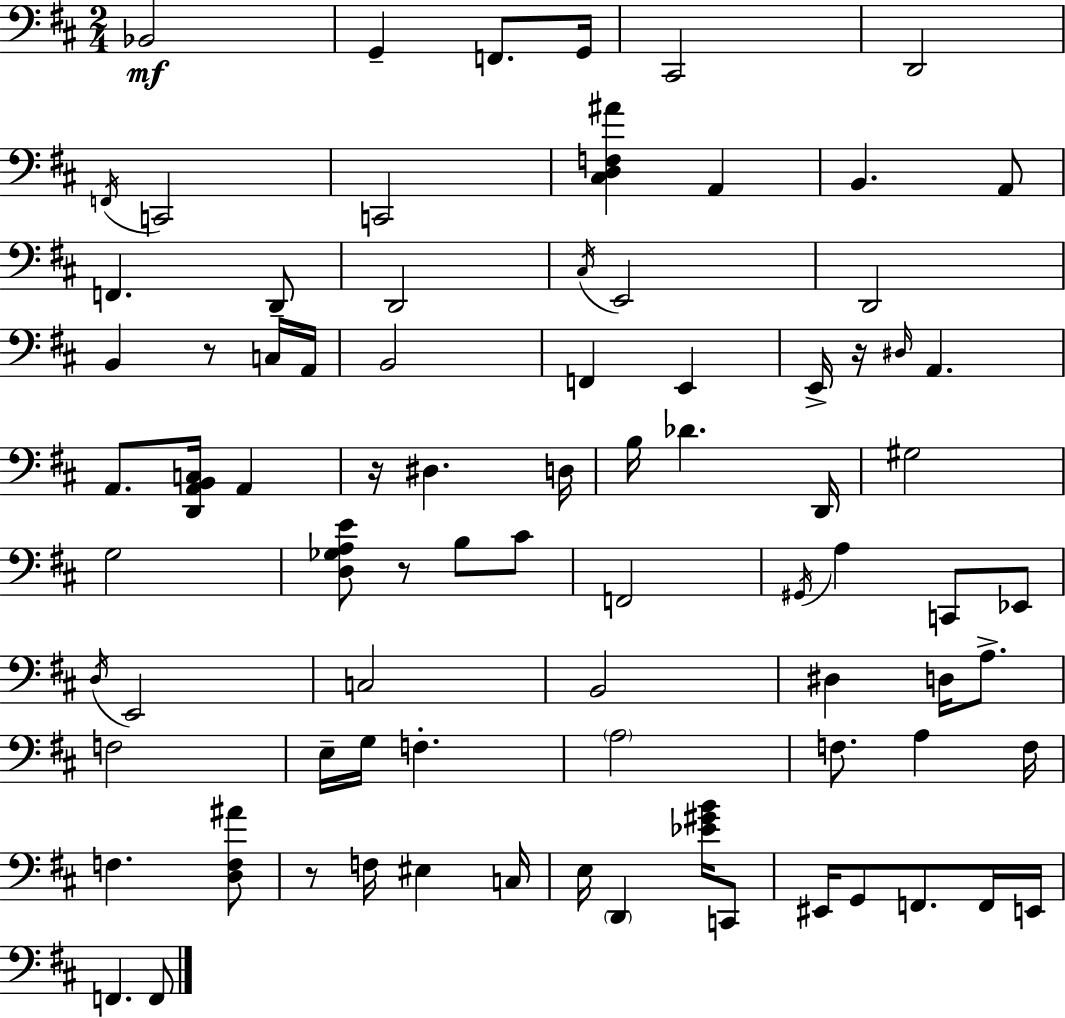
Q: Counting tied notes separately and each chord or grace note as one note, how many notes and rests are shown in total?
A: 82